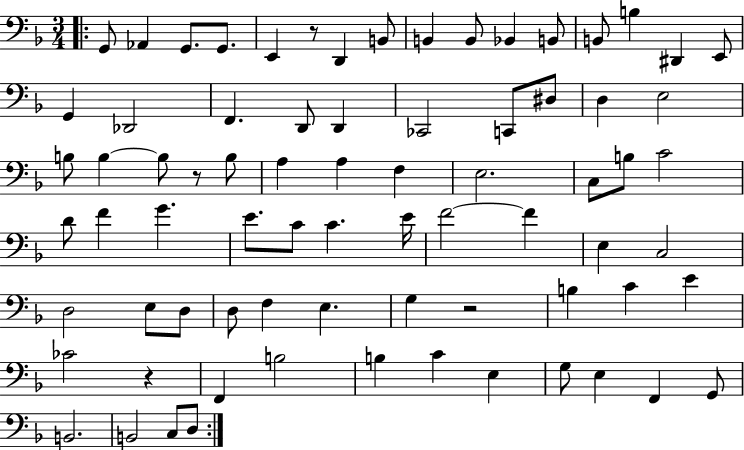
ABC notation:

X:1
T:
M:3/4
L:1/8
K:F clef=bass
|: G,, _A,,2 G,,3/2 G,,3/2 | E,,2 z D,,2 =B,, | =B,,2 =B,, _B,,2 =B,, | =B,, =B,2 ^D,,2 E,, |
G,,2 _D,,4 | F,,3 D,, D,,2 | _C,,4 =C,, ^D, | D,2 E,4 |
=B, =B,2- =B, z =B, | A,2 A,2 F,2 | E,6 | C, =B, C4 |
D F2 G3 | E3/2 C C3 E/2 | F4- F2 | E,2 C,4 |
D,4 E, D, | D, F,2 E,3 | G,2 z4 | =B,2 C2 E2 |
_C4 z2 | F,,2 =B,4 | =B,2 C2 E,2 | G, E,2 F,,2 G,, |
=B,,6 | =B,,4 C, D, :|